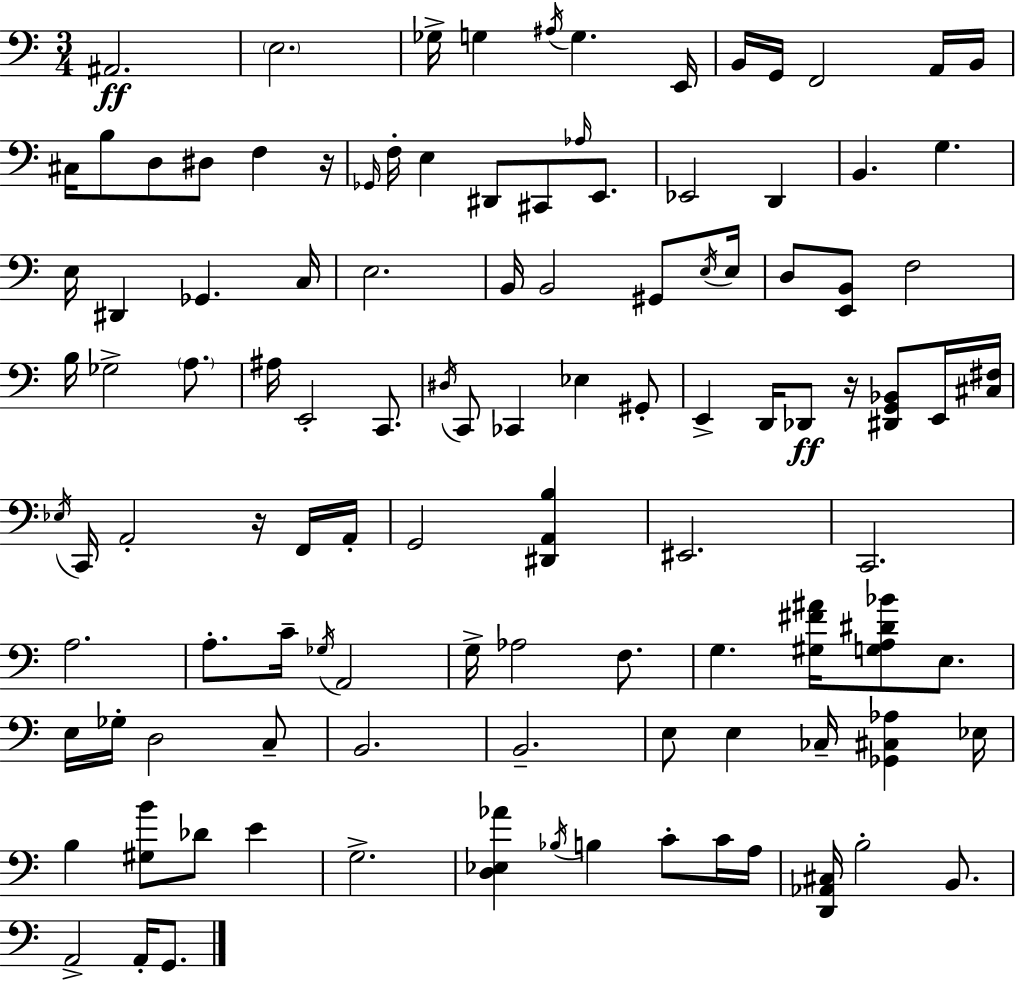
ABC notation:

X:1
T:
M:3/4
L:1/8
K:C clef=bass
!ff!^A,,6 | E,6 | !accent!_G,/2 =G,2 {/^A,/2} =G,3 E,,/2 | B,,/2 G,,/2 F,,4 A,,/2 B,,/2 |
^C,/2 B, D, ^D, F,2 z/2 | {_G,,/2} .F,/2 E,2 ^D,, ^C,, {_A,/2} E,,3/2 | _E,,4 D,,2 | B,,3 G,3 |
E,/2 ^D,,2 _G,,3 C,/2 | E,6 | B,,/2 B,,4 ^G,, {/E,/2} E,/2 | D, [E,,B,,] F,4 |
B,/2 !accent!_G,4 A,3/2 | ^A,/2 .E,,4 C,,3/2 | {/^D,/2} C,, _C,,2 _E,2 .^G,, | !accent!E,,2 D,,/2 !ff!_D,, z/2 [^D,,G,,_B,,] E,,/2 [^C,^F,]/2 |
{/_E,/2} C,,/2 .A,,4 z/2 F,,/2 .A,,/2 | G,,4 [^D,,A,,B,]2 | ^E,,6 | C,,6 |
A,6 | .A,3/2 !tenuto!C/2 {/_G,/2} A,,4 | !accent!G,/2 _A,4 F,3/2 | G,3 [^G,^F^A]/2 [=G,=A,^D_B] E,3/2 |
E,/2 ._G,/2 D,4 !tenuto!C, | B,,6 | !tenuto!B,,6 | E, E,2 !tenuto!_C,/2 [_G,,^C,_A,]2 _E,/2 |
B,2 [^G,B] _D E2 | !accent!G,6 | [D,_E,_A]2 {/_B,/2} =B,2 .C C/2 =A,/2 | [D,,_A,,^C,]/2 .B,4 B,,3/2 |
!accent!A,,4 .A,,/2 G,,3/2 |]